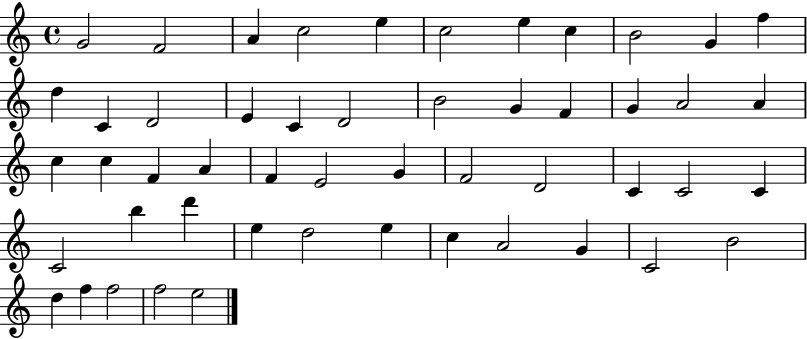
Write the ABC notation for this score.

X:1
T:
M:C
L:1/8
K:C
G4 F4 | A2 c4 e2 | c4 e2 c2 | B4 G2 f2 |
d2 C2 D4 | E2 C2 D4 | B4 G2 F2 | G2 A4 A2 |
c2 c2 F2 A2 | F2 E4 G2 | F4 D4 | C2 C4 C2 |
C4 b2 d'2 | e2 d4 e2 | c2 A4 G2 | C4 B4 |
d2 f2 f4 | f4 e4 |]